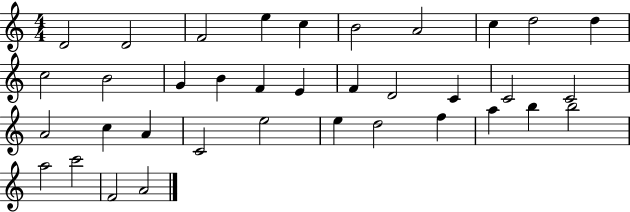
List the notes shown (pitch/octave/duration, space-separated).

D4/h D4/h F4/h E5/q C5/q B4/h A4/h C5/q D5/h D5/q C5/h B4/h G4/q B4/q F4/q E4/q F4/q D4/h C4/q C4/h C4/h A4/h C5/q A4/q C4/h E5/h E5/q D5/h F5/q A5/q B5/q B5/h A5/h C6/h F4/h A4/h